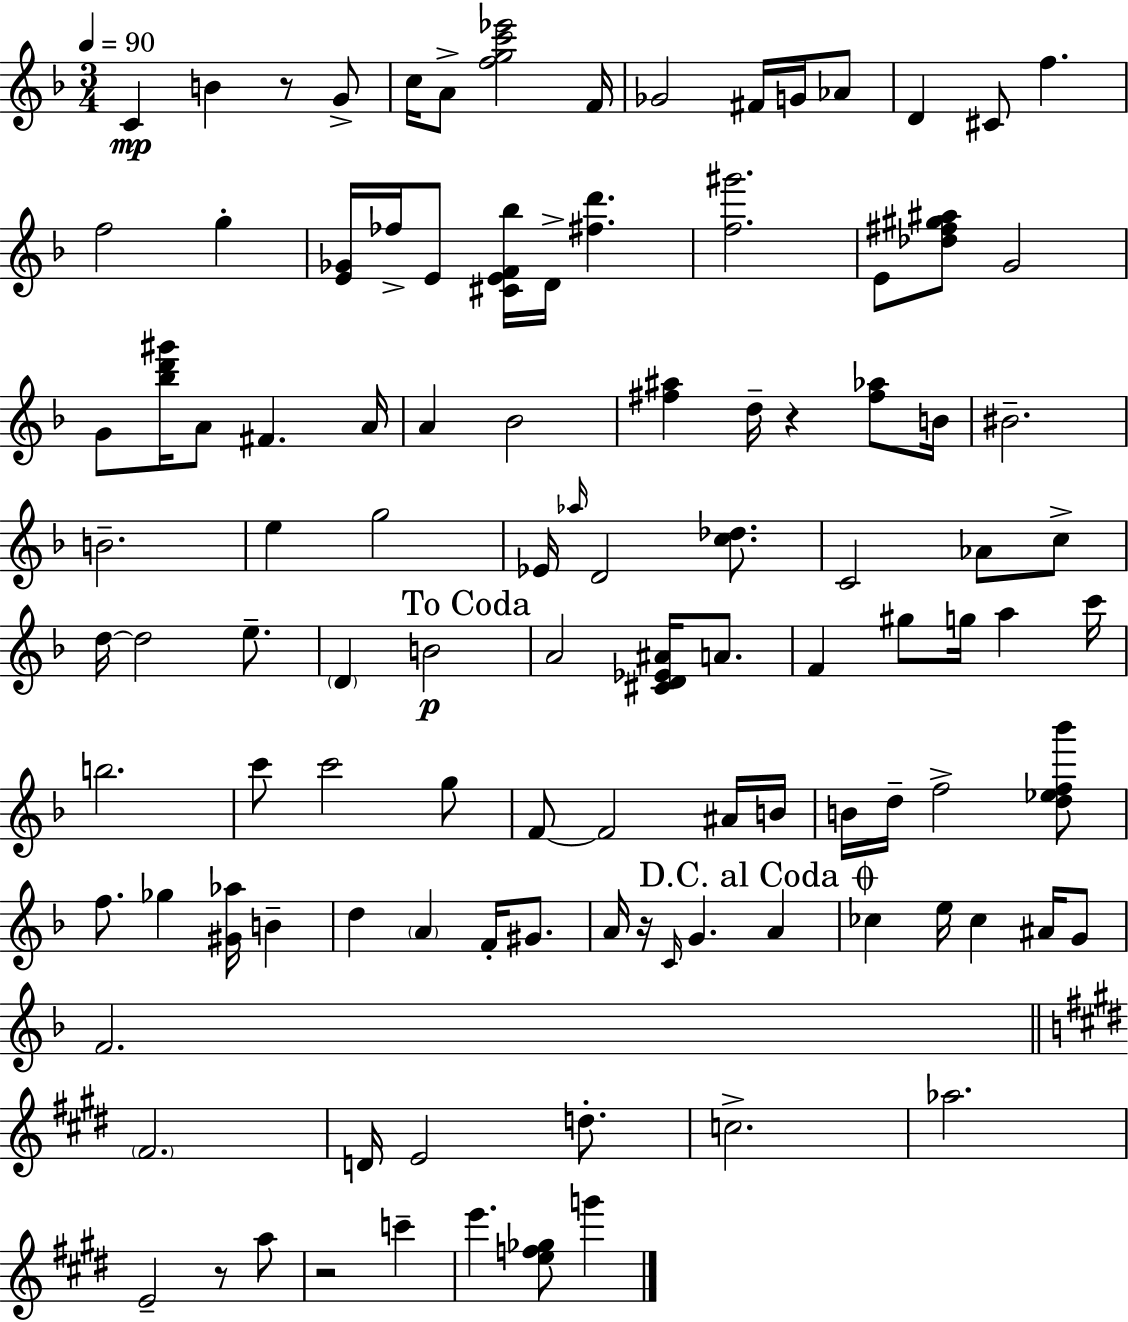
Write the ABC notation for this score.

X:1
T:
M:3/4
L:1/8
Q:1/4=90
K:F
!mp!C2 =B2 z !accent!G | c/2 !accent!A [fgc'_e']4 F/2 | _G4 ^F/2 =G/2 _A | D2 ^C f3 |
f4 .g2 | [E_G]/2 !accent!_f/2 E [^CE=Fb]/2 !accent!D/2 [^fd']3 | [f^g']6 | E [_d^f^g^a] =G4 |
G [bd'^g']/2 A ^F3 A/2 | A2 B4 | [^f^a]2 !tenuto!d/2 z2 [^f_a] =B/2 | !tenuto!^B6 |
!tenuto!=B6 | e2 g4 | _E/2 {_a/2} D4 [c_d]3/2 | C4 _A !accent!c |
d/2- d4 !tenuto!e3/2 | D2 !p!=B4 "^To Coda"| A4 [^CD_E^A]/2 =A3/2 | F2 ^g =g/2 a2 c'/2 |
=b6 | c' c'4 g | F- F4 ^A/2 =B/2 | =B/2 !tenuto!d/2 !accent!f4 [d_ef_b'] |
f3/2 _g2 [^G_a]/2 !tenuto!=B2 | d2 A2 .F/2 ^G3/2 | A/2 z/2 {C/2} G3 A2 "^D.C. al Coda"| !coda!_c2 e/2 _c2 ^A/2 G |
F6 ||
K:E
F6 | =D/2 E4 .=d3/2 | !accent!=c6 | _a6 |
!tenuto!E4 z a | z4 !tenuto!=c'2 | e'3 [e=f_g] =g'2 |]